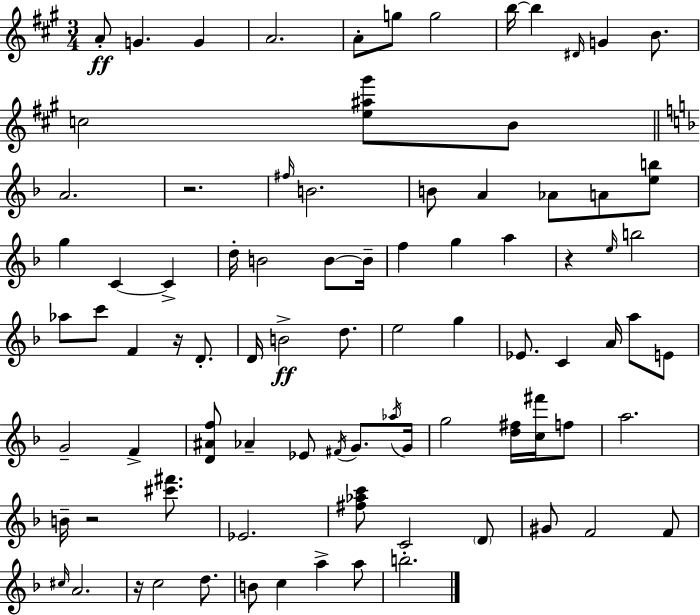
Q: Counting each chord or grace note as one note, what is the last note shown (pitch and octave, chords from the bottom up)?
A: B5